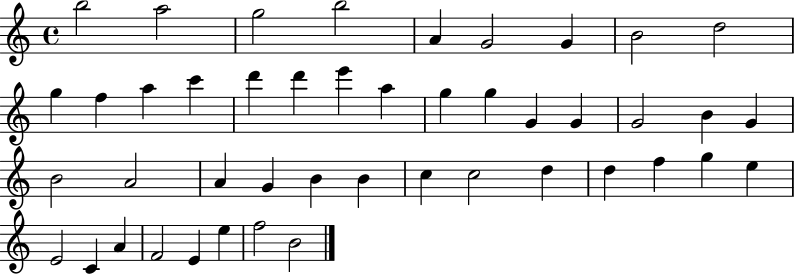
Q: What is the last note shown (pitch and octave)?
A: B4